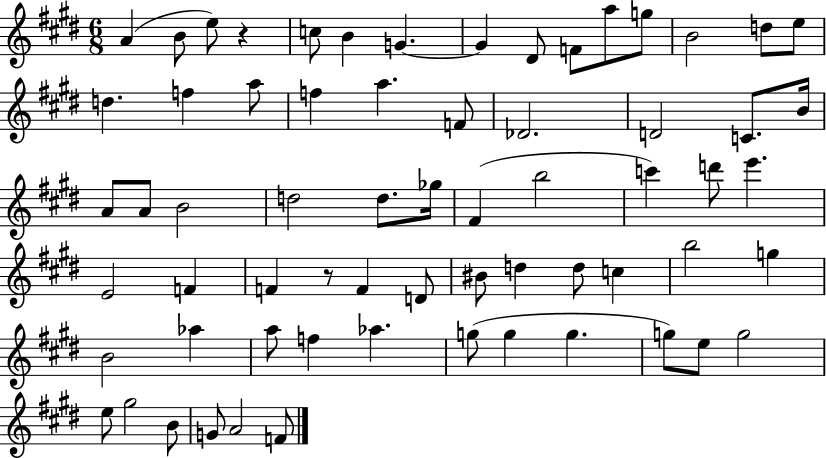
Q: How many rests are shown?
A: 2